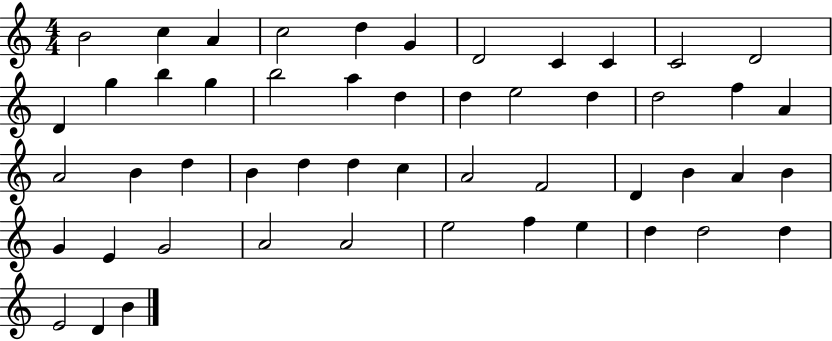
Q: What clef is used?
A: treble